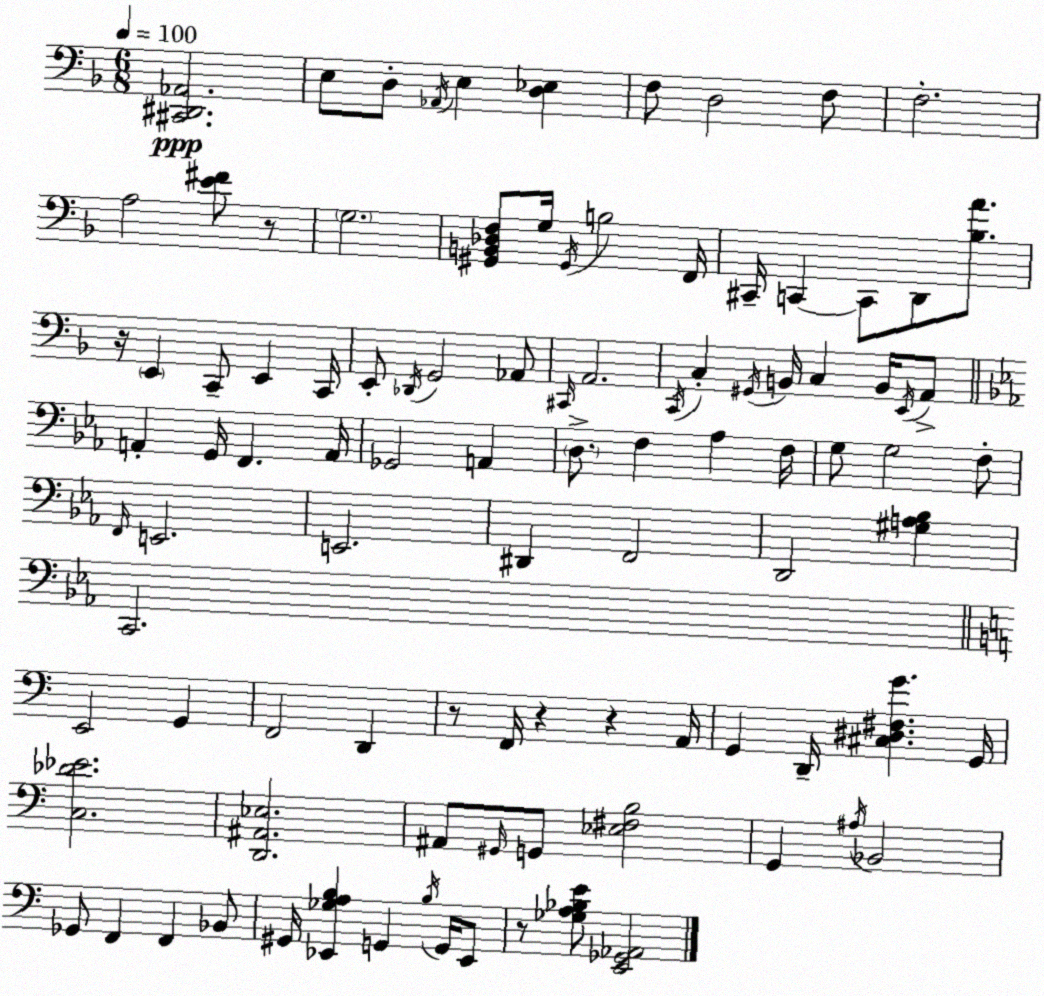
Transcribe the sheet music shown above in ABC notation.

X:1
T:
M:6/8
L:1/8
Q:1/4=100
K:Dm clef=bass
!ppp![^C,,^D,,_A,,]6 | E, .D, {/_A,,/2} E,2 [D,_E,]2 | F, D,4 F, | .F,6 |
A,4 [E^F] z | G,6 | [^G,,=B,,_D,F,] =G,/2 {/^G,,/2} =B,4 F,,/2 | !tenuto!^C,,/2 =C,,2- =C,, D,, [B,A]3/2 |
z/2 E,,2 !tenuto!C,, E,,2 C,,/2 | .E,, {/_D,,/2} G,,4 _A,, | {^C,,/2} A,,6 | {/C,,/2} .C,2 {/^G,,/2} =B,,/2 C,2 =B,,/2 {/E,,/2} !accent!A,, ||
K:Eb clef=bass
.=A,,2 G,,/2 F,,3 =A,,/2 | _G,,4 =A,,2 | !accent!D,3/2 F,2 A,2 F,/2 | G, G,4 .F, |
{F,,/2} =E,,6 | =E,,6 | ^D,,2 F,,4 | D,,4 [^G,=A,B,]2 |
C,,6 ||
K:C clef=bass
E,,4 G,,2 | F,,4 D,,2 | z F,,/2 z2 z2 A,,/2 | G,,2 !tenuto!D,,/2 [^C,^D,^F,G]3 G,,/2 |
[C,_D_E]6 | [D,,^A,,_E,]6 | ^A,, {^G,,/2} =G,, [_E,^F,B,]4 | G,,2 {/^A,/2} _B,,4 |
_G,, F,,2 F,,2 _B,, | ^G,,/2 [_E,,_G,A,B,]2 =G,,2 {/B,/2} =G,,/2 _E,, | z [_G,A,_B,E] [E,,_G,,_A,,]4 |]